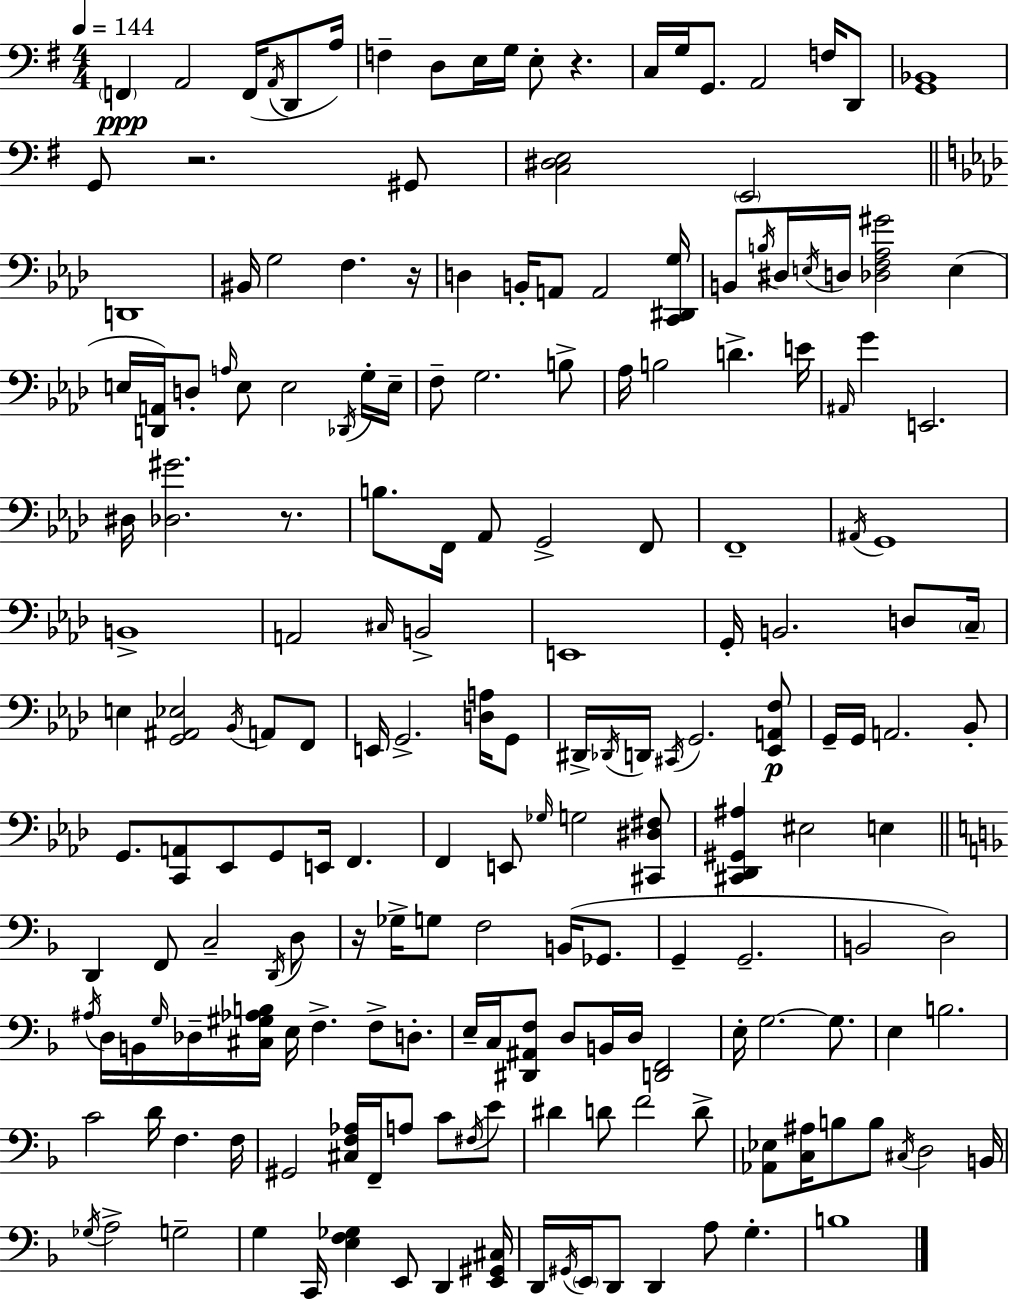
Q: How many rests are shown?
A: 5